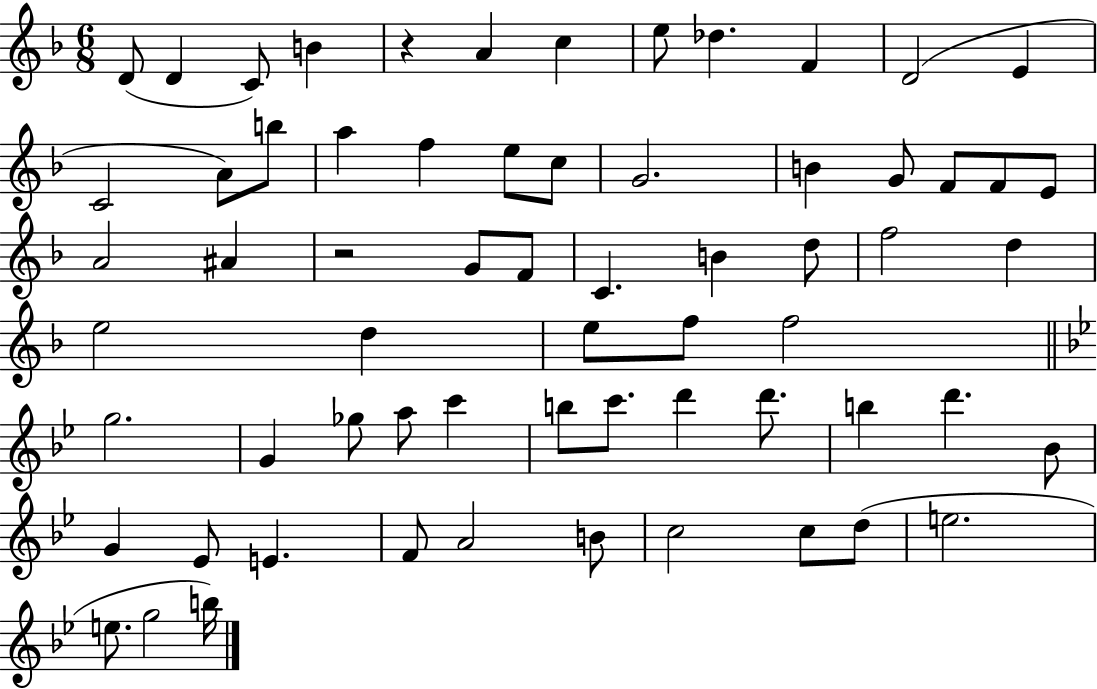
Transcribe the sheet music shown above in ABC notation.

X:1
T:
M:6/8
L:1/8
K:F
(D D2 C) =B2 | z2 A2 c2 | e _d3 F2 | (D4 E2 |
C4 A) =b | a2 f2 e c | G6 | =B2 G F F E |
A4 ^A2 | z4 G F | C3 =B2 d | f4 d2 |
e4 d2 | e f f4 ||
K:Gm
g6 | G2 _g a c'2 | =b c'3/2 d'2 d'3/2 | =b2 d'3 _B |
G2 E =E3 | F A4 =B | c4 c (d | =e6 |
=e3/2 g4 =b/2) |]